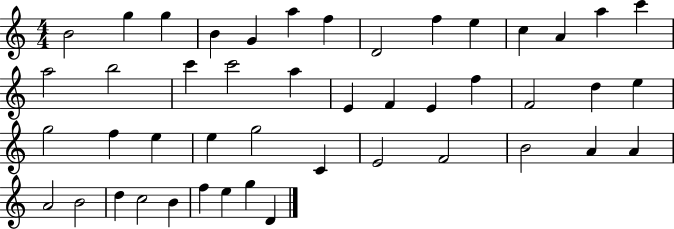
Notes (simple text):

B4/h G5/q G5/q B4/q G4/q A5/q F5/q D4/h F5/q E5/q C5/q A4/q A5/q C6/q A5/h B5/h C6/q C6/h A5/q E4/q F4/q E4/q F5/q F4/h D5/q E5/q G5/h F5/q E5/q E5/q G5/h C4/q E4/h F4/h B4/h A4/q A4/q A4/h B4/h D5/q C5/h B4/q F5/q E5/q G5/q D4/q